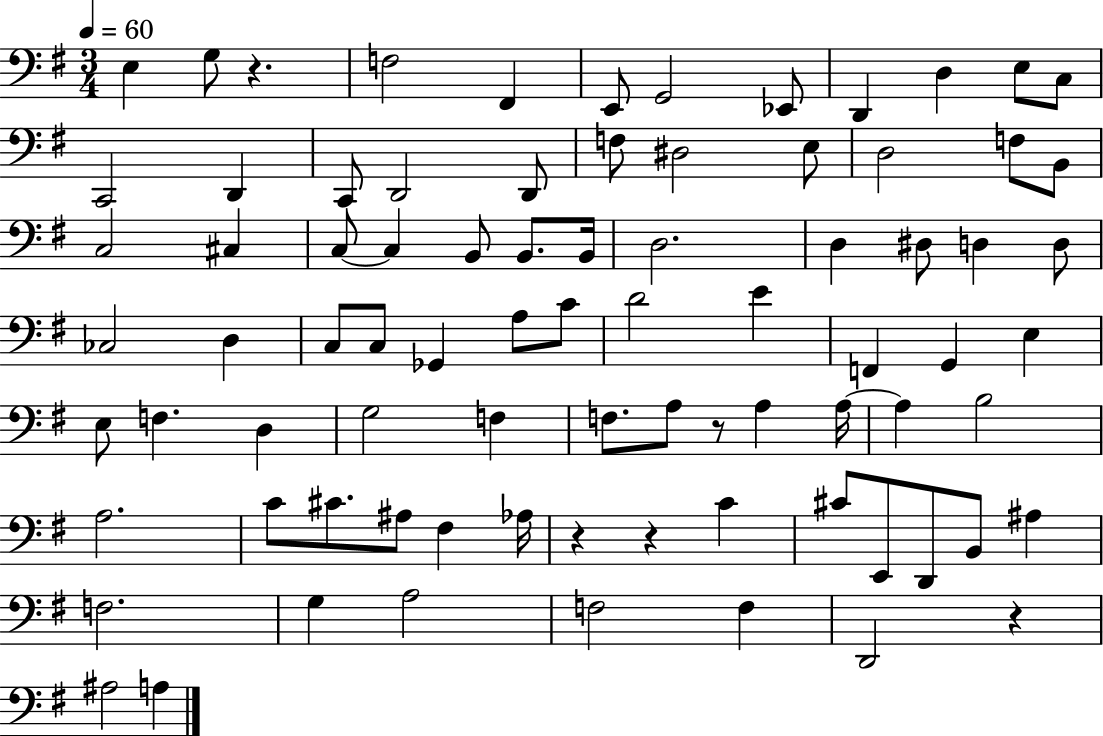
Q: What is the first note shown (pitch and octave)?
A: E3